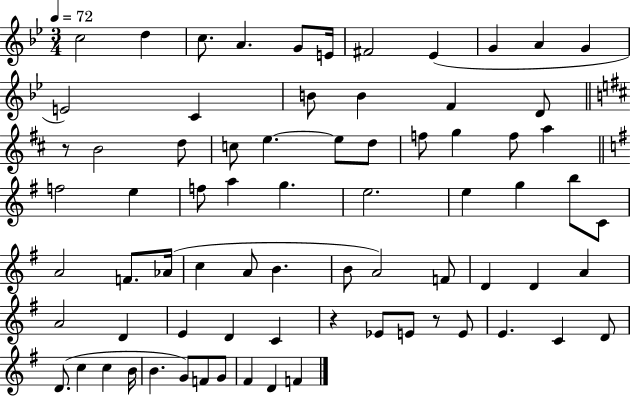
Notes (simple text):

C5/h D5/q C5/e. A4/q. G4/e E4/s F#4/h Eb4/q G4/q A4/q G4/q E4/h C4/q B4/e B4/q F4/q D4/e R/e B4/h D5/e C5/e E5/q. E5/e D5/e F5/e G5/q F5/e A5/q F5/h E5/q F5/e A5/q G5/q. E5/h. E5/q G5/q B5/e C4/e A4/h F4/e. Ab4/s C5/q A4/e B4/q. B4/e A4/h F4/e D4/q D4/q A4/q A4/h D4/q E4/q D4/q C4/q R/q Eb4/e E4/e R/e E4/e E4/q. C4/q D4/e D4/e. C5/q C5/q B4/s B4/q. G4/e F4/e G4/e F#4/q D4/q F4/q